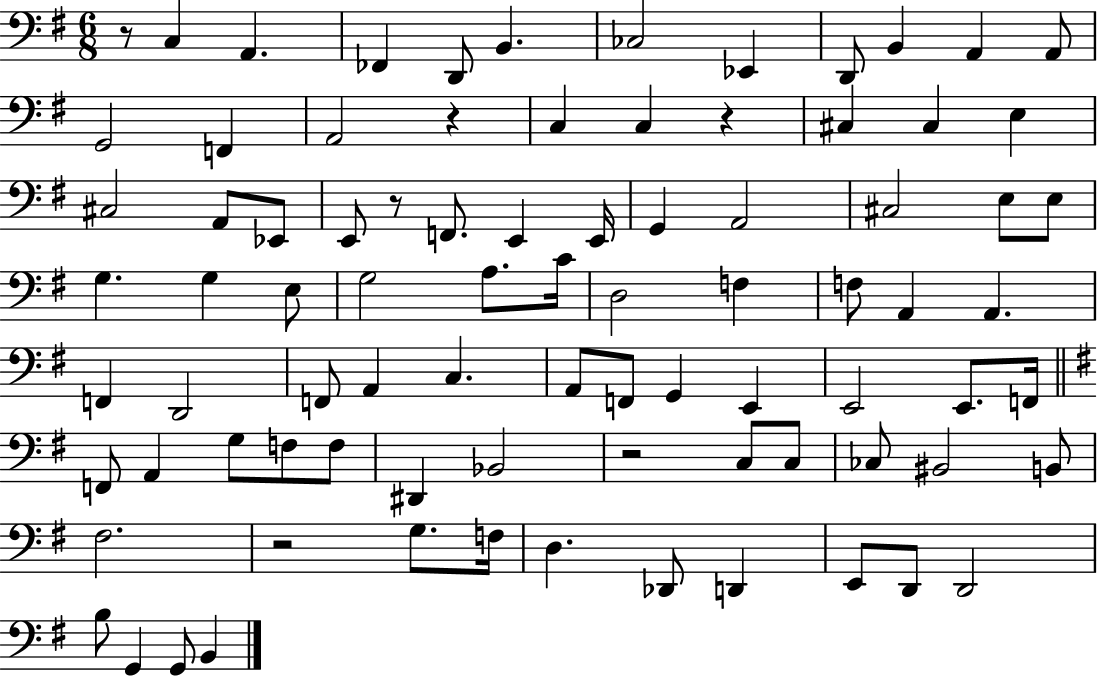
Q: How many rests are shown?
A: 6